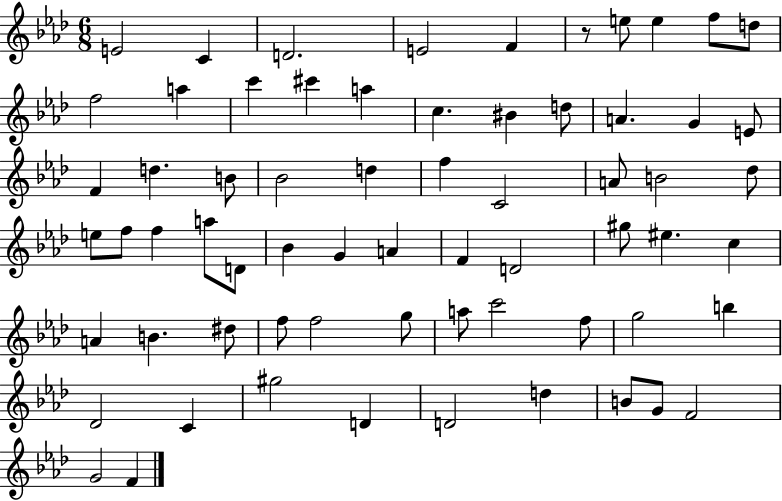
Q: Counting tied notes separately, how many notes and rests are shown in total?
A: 66